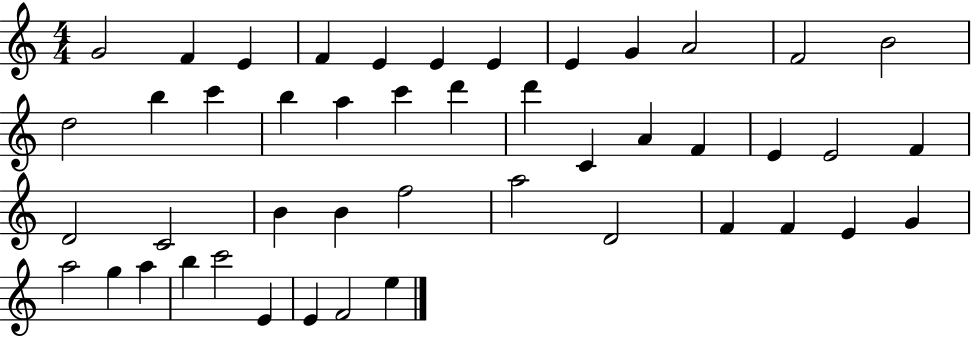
{
  \clef treble
  \numericTimeSignature
  \time 4/4
  \key c \major
  g'2 f'4 e'4 | f'4 e'4 e'4 e'4 | e'4 g'4 a'2 | f'2 b'2 | \break d''2 b''4 c'''4 | b''4 a''4 c'''4 d'''4 | d'''4 c'4 a'4 f'4 | e'4 e'2 f'4 | \break d'2 c'2 | b'4 b'4 f''2 | a''2 d'2 | f'4 f'4 e'4 g'4 | \break a''2 g''4 a''4 | b''4 c'''2 e'4 | e'4 f'2 e''4 | \bar "|."
}